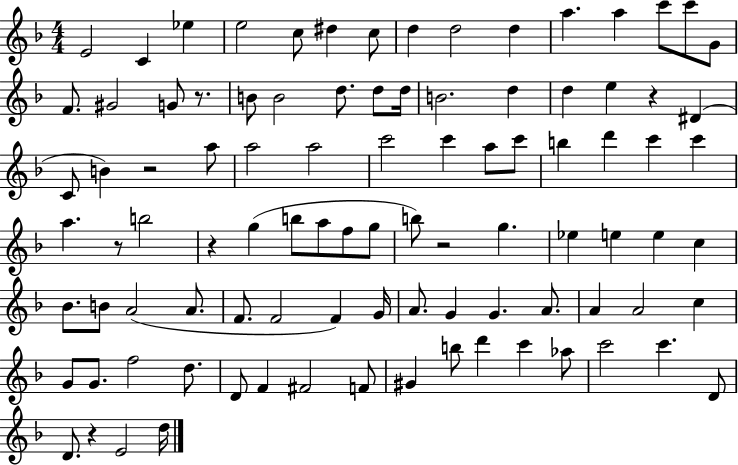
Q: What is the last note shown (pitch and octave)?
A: D5